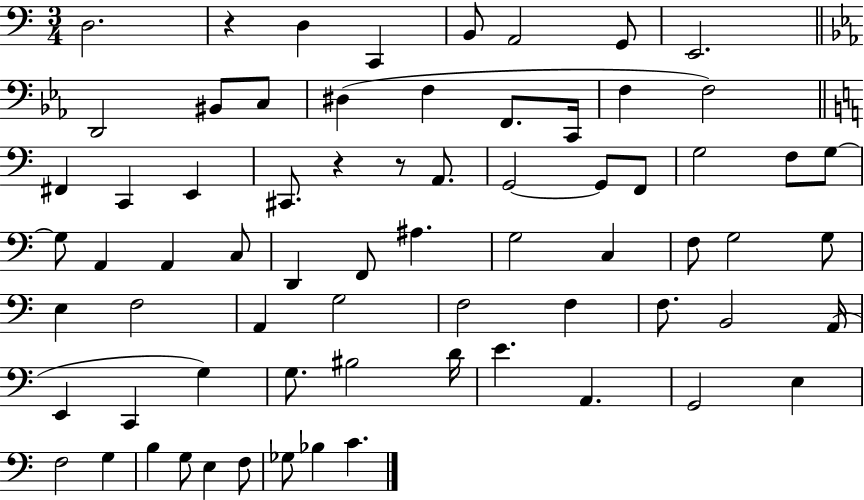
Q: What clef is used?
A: bass